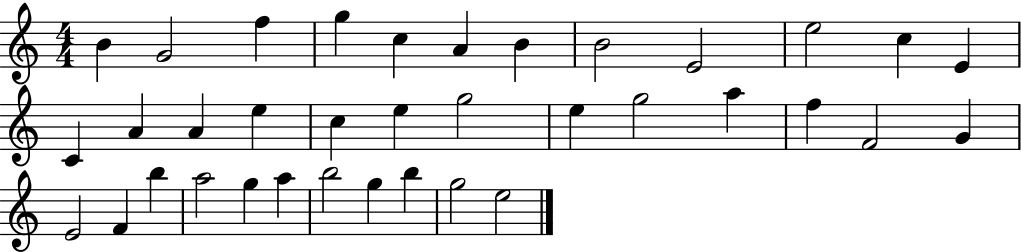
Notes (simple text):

B4/q G4/h F5/q G5/q C5/q A4/q B4/q B4/h E4/h E5/h C5/q E4/q C4/q A4/q A4/q E5/q C5/q E5/q G5/h E5/q G5/h A5/q F5/q F4/h G4/q E4/h F4/q B5/q A5/h G5/q A5/q B5/h G5/q B5/q G5/h E5/h